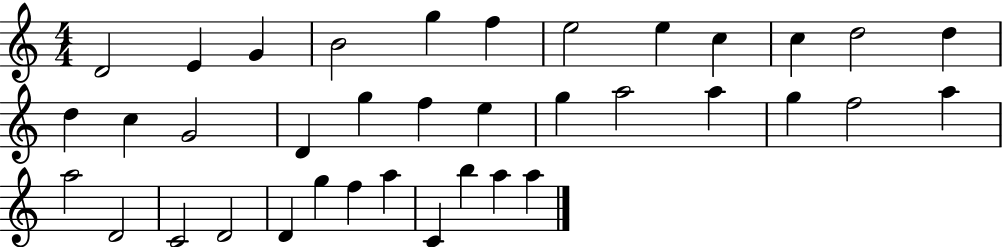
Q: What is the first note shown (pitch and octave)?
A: D4